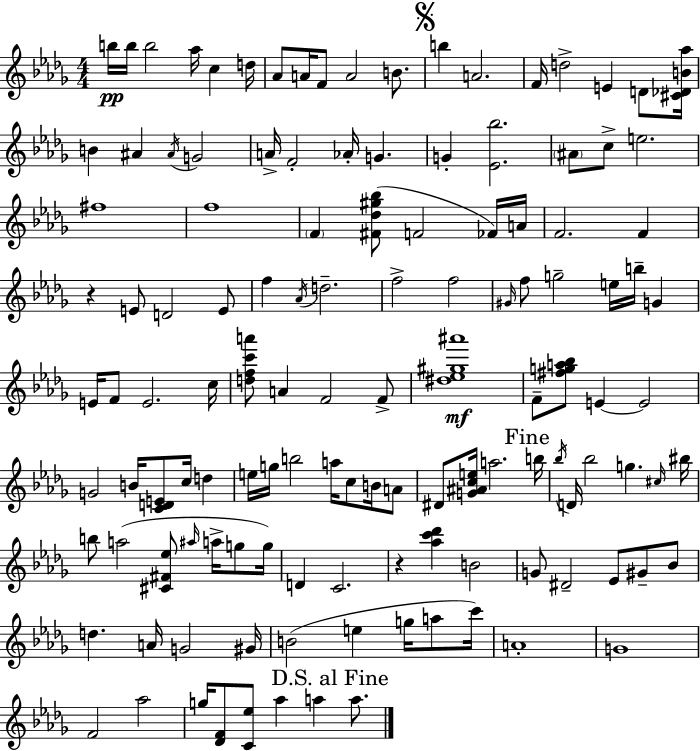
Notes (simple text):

B5/s B5/s B5/h Ab5/s C5/q D5/s Ab4/e A4/s F4/e A4/h B4/e. B5/q A4/h. F4/s D5/h E4/q D4/e [C#4,Db4,B4,Ab5]/s B4/q A#4/q {A#4/s} G4/h A4/s F4/h Ab4/s G4/q. G4/q [Eb4,Bb5]/h. A#4/e C5/e E5/h. F#5/w F5/w F4/q [F#4,Db5,G#5,Bb5]/e F4/h Fb4/s A4/s F4/h. F4/q R/q E4/e D4/h E4/e F5/q {Ab4/s} D5/h. F5/h F5/h {G#4/s} F5/e G5/h E5/s B5/s G4/q E4/s F4/e E4/h. C5/s [D5,F5,C6,A6]/e A4/q F4/h F4/e [D#5,Eb5,G#5,A#6]/w F4/e [F#5,G5,A5,Bb5]/e E4/q E4/h G4/h B4/s [C4,D4,E4]/e C5/s D5/q E5/s G5/s B5/h A5/s C5/e B4/s A4/e D#4/e [G4,A#4,C5,E5]/s A5/h. B5/s {Bb5/s} D4/s Bb5/h G5/q. {C#5/s} B#5/s B5/e A5/h [C#4,F#4,Eb5]/e {A#5/s} A5/s G5/e G5/s D4/q C4/h. R/q [Ab5,C6,Db6]/q B4/h G4/e D#4/h Eb4/e G#4/e Bb4/e D5/q. A4/s G4/h G#4/s B4/h E5/q G5/s A5/e C6/s A4/w G4/w F4/h Ab5/h G5/s [Db4,F4]/e [C4,Eb5]/e Ab5/q A5/q A5/e.